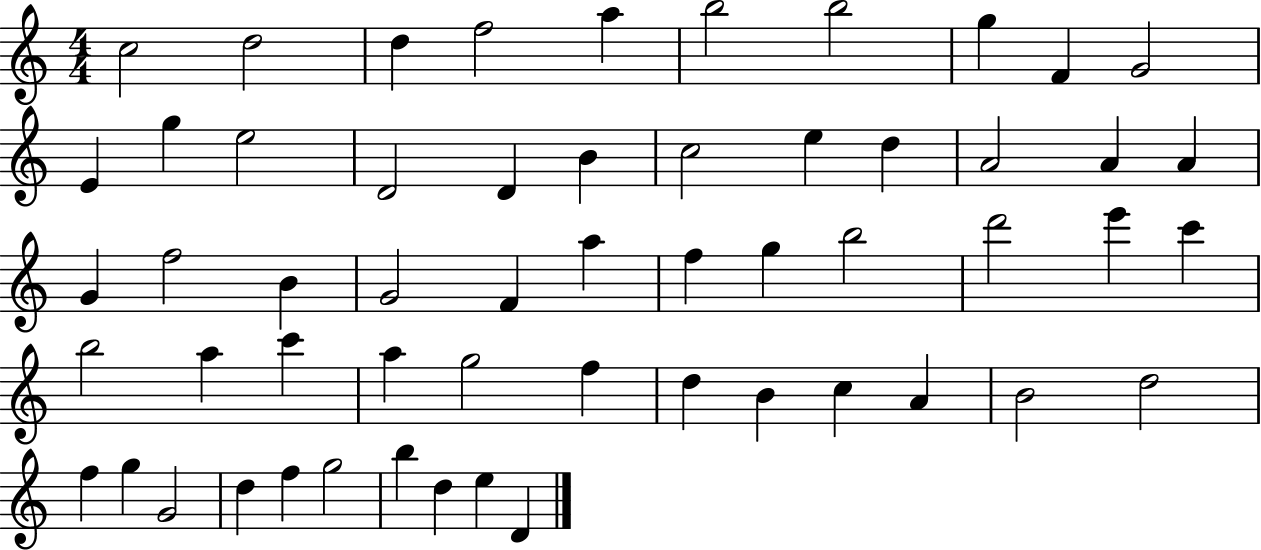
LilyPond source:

{
  \clef treble
  \numericTimeSignature
  \time 4/4
  \key c \major
  c''2 d''2 | d''4 f''2 a''4 | b''2 b''2 | g''4 f'4 g'2 | \break e'4 g''4 e''2 | d'2 d'4 b'4 | c''2 e''4 d''4 | a'2 a'4 a'4 | \break g'4 f''2 b'4 | g'2 f'4 a''4 | f''4 g''4 b''2 | d'''2 e'''4 c'''4 | \break b''2 a''4 c'''4 | a''4 g''2 f''4 | d''4 b'4 c''4 a'4 | b'2 d''2 | \break f''4 g''4 g'2 | d''4 f''4 g''2 | b''4 d''4 e''4 d'4 | \bar "|."
}